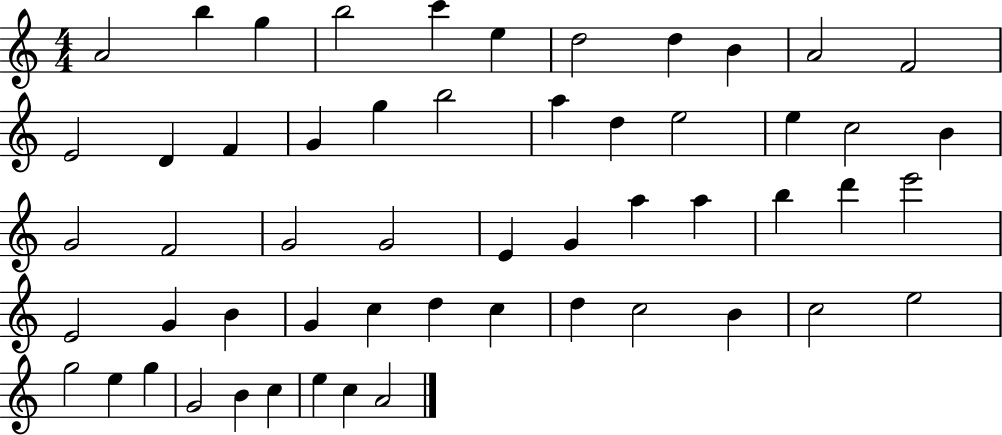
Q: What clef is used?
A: treble